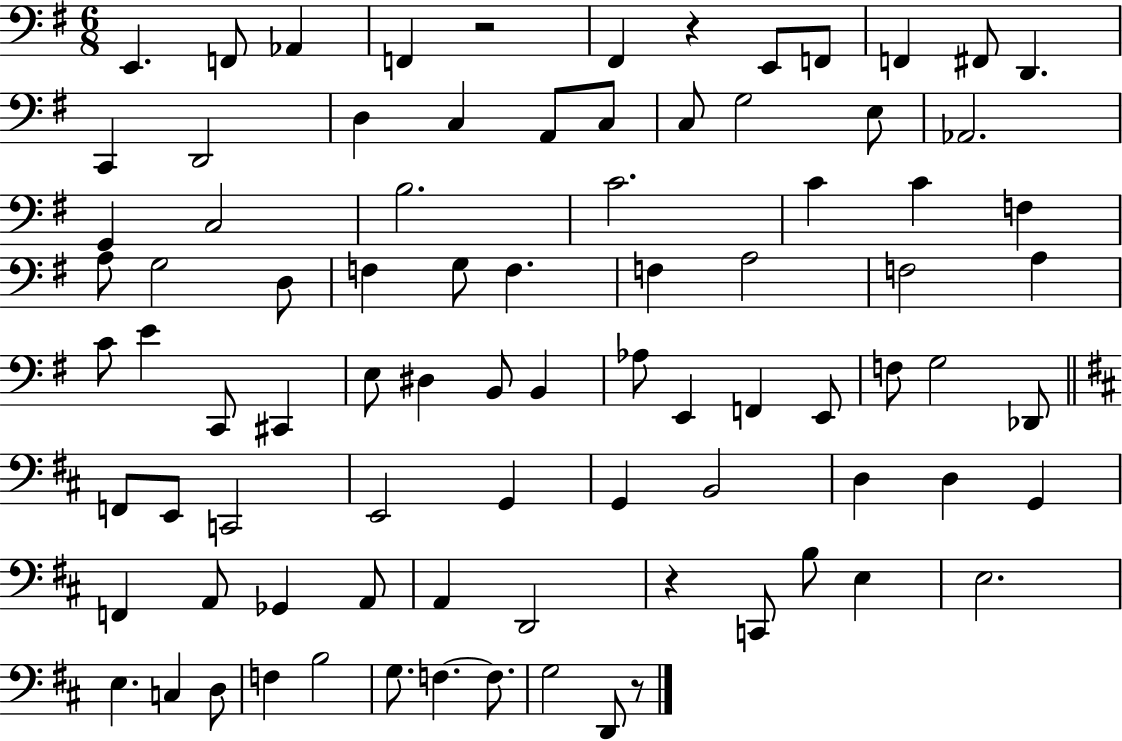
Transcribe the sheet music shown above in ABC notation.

X:1
T:
M:6/8
L:1/8
K:G clef=bass
E,,3 =F,, _A,,2 | =F,,2 z4 | F,,2 z2 E,, =F,, | =F,,2 ^F,, D,,3 |
C,,2 D,,4 | D,2 C,2 A,, C, | C, G,4 E, | _A,,6 |
G,,2 C,4 | B,6 | C6 | C2 C2 =F,2 |
A, G,4 D, | =F,2 G, =F,3 | =F,2 A,4 | =F,4 A,2 |
C E2 C,, ^C,,2 | E, ^D,2 B,, B,,2 | _A, E,,2 =F,,2 E,, | =F, G,4 _D,, ||
K:D clef=bass
=F,, E,, =C,,4 | E,,4 G,,2 | G,,2 B,,4 | D,2 D,2 G,,2 |
=F,,2 A,, _G,,2 A,, | A,,2 D,,4 | z2 =C,, B, E,2 | E,6 |
E,3 =C,2 D, | =F,2 B,4 | G,3/2 =F,3- =F,3/2 | G,4 D,, z |]